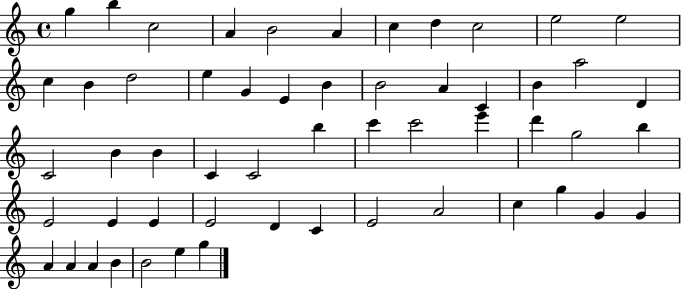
{
  \clef treble
  \time 4/4
  \defaultTimeSignature
  \key c \major
  g''4 b''4 c''2 | a'4 b'2 a'4 | c''4 d''4 c''2 | e''2 e''2 | \break c''4 b'4 d''2 | e''4 g'4 e'4 b'4 | b'2 a'4 c'4 | b'4 a''2 d'4 | \break c'2 b'4 b'4 | c'4 c'2 b''4 | c'''4 c'''2 e'''4 | d'''4 g''2 b''4 | \break e'2 e'4 e'4 | e'2 d'4 c'4 | e'2 a'2 | c''4 g''4 g'4 g'4 | \break a'4 a'4 a'4 b'4 | b'2 e''4 g''4 | \bar "|."
}